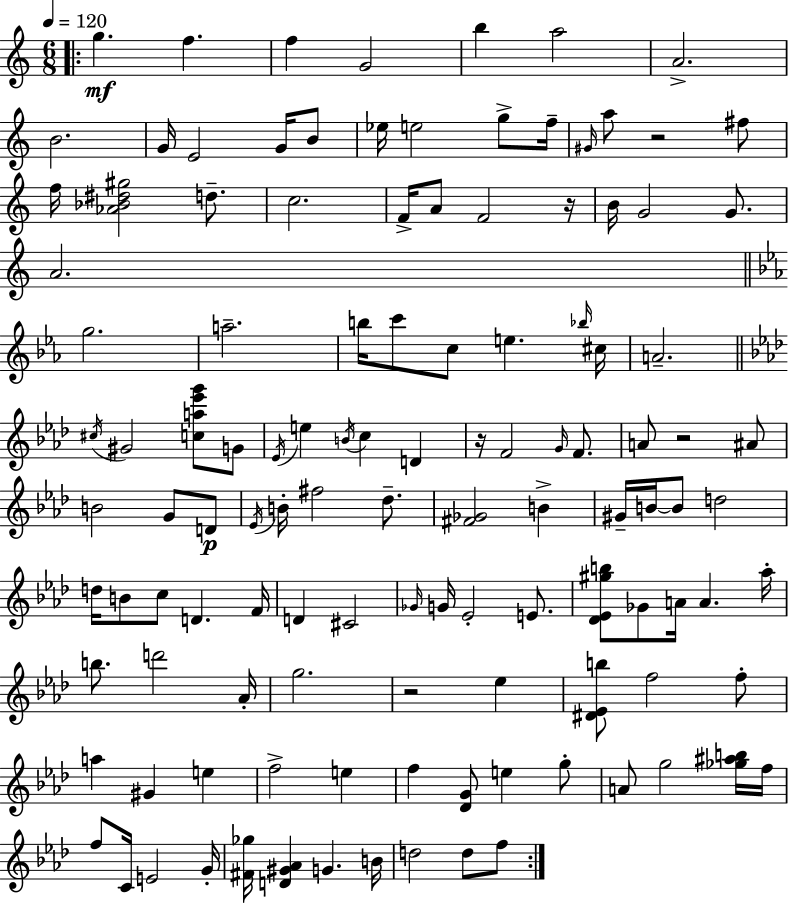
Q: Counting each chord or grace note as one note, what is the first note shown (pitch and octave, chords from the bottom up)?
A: G5